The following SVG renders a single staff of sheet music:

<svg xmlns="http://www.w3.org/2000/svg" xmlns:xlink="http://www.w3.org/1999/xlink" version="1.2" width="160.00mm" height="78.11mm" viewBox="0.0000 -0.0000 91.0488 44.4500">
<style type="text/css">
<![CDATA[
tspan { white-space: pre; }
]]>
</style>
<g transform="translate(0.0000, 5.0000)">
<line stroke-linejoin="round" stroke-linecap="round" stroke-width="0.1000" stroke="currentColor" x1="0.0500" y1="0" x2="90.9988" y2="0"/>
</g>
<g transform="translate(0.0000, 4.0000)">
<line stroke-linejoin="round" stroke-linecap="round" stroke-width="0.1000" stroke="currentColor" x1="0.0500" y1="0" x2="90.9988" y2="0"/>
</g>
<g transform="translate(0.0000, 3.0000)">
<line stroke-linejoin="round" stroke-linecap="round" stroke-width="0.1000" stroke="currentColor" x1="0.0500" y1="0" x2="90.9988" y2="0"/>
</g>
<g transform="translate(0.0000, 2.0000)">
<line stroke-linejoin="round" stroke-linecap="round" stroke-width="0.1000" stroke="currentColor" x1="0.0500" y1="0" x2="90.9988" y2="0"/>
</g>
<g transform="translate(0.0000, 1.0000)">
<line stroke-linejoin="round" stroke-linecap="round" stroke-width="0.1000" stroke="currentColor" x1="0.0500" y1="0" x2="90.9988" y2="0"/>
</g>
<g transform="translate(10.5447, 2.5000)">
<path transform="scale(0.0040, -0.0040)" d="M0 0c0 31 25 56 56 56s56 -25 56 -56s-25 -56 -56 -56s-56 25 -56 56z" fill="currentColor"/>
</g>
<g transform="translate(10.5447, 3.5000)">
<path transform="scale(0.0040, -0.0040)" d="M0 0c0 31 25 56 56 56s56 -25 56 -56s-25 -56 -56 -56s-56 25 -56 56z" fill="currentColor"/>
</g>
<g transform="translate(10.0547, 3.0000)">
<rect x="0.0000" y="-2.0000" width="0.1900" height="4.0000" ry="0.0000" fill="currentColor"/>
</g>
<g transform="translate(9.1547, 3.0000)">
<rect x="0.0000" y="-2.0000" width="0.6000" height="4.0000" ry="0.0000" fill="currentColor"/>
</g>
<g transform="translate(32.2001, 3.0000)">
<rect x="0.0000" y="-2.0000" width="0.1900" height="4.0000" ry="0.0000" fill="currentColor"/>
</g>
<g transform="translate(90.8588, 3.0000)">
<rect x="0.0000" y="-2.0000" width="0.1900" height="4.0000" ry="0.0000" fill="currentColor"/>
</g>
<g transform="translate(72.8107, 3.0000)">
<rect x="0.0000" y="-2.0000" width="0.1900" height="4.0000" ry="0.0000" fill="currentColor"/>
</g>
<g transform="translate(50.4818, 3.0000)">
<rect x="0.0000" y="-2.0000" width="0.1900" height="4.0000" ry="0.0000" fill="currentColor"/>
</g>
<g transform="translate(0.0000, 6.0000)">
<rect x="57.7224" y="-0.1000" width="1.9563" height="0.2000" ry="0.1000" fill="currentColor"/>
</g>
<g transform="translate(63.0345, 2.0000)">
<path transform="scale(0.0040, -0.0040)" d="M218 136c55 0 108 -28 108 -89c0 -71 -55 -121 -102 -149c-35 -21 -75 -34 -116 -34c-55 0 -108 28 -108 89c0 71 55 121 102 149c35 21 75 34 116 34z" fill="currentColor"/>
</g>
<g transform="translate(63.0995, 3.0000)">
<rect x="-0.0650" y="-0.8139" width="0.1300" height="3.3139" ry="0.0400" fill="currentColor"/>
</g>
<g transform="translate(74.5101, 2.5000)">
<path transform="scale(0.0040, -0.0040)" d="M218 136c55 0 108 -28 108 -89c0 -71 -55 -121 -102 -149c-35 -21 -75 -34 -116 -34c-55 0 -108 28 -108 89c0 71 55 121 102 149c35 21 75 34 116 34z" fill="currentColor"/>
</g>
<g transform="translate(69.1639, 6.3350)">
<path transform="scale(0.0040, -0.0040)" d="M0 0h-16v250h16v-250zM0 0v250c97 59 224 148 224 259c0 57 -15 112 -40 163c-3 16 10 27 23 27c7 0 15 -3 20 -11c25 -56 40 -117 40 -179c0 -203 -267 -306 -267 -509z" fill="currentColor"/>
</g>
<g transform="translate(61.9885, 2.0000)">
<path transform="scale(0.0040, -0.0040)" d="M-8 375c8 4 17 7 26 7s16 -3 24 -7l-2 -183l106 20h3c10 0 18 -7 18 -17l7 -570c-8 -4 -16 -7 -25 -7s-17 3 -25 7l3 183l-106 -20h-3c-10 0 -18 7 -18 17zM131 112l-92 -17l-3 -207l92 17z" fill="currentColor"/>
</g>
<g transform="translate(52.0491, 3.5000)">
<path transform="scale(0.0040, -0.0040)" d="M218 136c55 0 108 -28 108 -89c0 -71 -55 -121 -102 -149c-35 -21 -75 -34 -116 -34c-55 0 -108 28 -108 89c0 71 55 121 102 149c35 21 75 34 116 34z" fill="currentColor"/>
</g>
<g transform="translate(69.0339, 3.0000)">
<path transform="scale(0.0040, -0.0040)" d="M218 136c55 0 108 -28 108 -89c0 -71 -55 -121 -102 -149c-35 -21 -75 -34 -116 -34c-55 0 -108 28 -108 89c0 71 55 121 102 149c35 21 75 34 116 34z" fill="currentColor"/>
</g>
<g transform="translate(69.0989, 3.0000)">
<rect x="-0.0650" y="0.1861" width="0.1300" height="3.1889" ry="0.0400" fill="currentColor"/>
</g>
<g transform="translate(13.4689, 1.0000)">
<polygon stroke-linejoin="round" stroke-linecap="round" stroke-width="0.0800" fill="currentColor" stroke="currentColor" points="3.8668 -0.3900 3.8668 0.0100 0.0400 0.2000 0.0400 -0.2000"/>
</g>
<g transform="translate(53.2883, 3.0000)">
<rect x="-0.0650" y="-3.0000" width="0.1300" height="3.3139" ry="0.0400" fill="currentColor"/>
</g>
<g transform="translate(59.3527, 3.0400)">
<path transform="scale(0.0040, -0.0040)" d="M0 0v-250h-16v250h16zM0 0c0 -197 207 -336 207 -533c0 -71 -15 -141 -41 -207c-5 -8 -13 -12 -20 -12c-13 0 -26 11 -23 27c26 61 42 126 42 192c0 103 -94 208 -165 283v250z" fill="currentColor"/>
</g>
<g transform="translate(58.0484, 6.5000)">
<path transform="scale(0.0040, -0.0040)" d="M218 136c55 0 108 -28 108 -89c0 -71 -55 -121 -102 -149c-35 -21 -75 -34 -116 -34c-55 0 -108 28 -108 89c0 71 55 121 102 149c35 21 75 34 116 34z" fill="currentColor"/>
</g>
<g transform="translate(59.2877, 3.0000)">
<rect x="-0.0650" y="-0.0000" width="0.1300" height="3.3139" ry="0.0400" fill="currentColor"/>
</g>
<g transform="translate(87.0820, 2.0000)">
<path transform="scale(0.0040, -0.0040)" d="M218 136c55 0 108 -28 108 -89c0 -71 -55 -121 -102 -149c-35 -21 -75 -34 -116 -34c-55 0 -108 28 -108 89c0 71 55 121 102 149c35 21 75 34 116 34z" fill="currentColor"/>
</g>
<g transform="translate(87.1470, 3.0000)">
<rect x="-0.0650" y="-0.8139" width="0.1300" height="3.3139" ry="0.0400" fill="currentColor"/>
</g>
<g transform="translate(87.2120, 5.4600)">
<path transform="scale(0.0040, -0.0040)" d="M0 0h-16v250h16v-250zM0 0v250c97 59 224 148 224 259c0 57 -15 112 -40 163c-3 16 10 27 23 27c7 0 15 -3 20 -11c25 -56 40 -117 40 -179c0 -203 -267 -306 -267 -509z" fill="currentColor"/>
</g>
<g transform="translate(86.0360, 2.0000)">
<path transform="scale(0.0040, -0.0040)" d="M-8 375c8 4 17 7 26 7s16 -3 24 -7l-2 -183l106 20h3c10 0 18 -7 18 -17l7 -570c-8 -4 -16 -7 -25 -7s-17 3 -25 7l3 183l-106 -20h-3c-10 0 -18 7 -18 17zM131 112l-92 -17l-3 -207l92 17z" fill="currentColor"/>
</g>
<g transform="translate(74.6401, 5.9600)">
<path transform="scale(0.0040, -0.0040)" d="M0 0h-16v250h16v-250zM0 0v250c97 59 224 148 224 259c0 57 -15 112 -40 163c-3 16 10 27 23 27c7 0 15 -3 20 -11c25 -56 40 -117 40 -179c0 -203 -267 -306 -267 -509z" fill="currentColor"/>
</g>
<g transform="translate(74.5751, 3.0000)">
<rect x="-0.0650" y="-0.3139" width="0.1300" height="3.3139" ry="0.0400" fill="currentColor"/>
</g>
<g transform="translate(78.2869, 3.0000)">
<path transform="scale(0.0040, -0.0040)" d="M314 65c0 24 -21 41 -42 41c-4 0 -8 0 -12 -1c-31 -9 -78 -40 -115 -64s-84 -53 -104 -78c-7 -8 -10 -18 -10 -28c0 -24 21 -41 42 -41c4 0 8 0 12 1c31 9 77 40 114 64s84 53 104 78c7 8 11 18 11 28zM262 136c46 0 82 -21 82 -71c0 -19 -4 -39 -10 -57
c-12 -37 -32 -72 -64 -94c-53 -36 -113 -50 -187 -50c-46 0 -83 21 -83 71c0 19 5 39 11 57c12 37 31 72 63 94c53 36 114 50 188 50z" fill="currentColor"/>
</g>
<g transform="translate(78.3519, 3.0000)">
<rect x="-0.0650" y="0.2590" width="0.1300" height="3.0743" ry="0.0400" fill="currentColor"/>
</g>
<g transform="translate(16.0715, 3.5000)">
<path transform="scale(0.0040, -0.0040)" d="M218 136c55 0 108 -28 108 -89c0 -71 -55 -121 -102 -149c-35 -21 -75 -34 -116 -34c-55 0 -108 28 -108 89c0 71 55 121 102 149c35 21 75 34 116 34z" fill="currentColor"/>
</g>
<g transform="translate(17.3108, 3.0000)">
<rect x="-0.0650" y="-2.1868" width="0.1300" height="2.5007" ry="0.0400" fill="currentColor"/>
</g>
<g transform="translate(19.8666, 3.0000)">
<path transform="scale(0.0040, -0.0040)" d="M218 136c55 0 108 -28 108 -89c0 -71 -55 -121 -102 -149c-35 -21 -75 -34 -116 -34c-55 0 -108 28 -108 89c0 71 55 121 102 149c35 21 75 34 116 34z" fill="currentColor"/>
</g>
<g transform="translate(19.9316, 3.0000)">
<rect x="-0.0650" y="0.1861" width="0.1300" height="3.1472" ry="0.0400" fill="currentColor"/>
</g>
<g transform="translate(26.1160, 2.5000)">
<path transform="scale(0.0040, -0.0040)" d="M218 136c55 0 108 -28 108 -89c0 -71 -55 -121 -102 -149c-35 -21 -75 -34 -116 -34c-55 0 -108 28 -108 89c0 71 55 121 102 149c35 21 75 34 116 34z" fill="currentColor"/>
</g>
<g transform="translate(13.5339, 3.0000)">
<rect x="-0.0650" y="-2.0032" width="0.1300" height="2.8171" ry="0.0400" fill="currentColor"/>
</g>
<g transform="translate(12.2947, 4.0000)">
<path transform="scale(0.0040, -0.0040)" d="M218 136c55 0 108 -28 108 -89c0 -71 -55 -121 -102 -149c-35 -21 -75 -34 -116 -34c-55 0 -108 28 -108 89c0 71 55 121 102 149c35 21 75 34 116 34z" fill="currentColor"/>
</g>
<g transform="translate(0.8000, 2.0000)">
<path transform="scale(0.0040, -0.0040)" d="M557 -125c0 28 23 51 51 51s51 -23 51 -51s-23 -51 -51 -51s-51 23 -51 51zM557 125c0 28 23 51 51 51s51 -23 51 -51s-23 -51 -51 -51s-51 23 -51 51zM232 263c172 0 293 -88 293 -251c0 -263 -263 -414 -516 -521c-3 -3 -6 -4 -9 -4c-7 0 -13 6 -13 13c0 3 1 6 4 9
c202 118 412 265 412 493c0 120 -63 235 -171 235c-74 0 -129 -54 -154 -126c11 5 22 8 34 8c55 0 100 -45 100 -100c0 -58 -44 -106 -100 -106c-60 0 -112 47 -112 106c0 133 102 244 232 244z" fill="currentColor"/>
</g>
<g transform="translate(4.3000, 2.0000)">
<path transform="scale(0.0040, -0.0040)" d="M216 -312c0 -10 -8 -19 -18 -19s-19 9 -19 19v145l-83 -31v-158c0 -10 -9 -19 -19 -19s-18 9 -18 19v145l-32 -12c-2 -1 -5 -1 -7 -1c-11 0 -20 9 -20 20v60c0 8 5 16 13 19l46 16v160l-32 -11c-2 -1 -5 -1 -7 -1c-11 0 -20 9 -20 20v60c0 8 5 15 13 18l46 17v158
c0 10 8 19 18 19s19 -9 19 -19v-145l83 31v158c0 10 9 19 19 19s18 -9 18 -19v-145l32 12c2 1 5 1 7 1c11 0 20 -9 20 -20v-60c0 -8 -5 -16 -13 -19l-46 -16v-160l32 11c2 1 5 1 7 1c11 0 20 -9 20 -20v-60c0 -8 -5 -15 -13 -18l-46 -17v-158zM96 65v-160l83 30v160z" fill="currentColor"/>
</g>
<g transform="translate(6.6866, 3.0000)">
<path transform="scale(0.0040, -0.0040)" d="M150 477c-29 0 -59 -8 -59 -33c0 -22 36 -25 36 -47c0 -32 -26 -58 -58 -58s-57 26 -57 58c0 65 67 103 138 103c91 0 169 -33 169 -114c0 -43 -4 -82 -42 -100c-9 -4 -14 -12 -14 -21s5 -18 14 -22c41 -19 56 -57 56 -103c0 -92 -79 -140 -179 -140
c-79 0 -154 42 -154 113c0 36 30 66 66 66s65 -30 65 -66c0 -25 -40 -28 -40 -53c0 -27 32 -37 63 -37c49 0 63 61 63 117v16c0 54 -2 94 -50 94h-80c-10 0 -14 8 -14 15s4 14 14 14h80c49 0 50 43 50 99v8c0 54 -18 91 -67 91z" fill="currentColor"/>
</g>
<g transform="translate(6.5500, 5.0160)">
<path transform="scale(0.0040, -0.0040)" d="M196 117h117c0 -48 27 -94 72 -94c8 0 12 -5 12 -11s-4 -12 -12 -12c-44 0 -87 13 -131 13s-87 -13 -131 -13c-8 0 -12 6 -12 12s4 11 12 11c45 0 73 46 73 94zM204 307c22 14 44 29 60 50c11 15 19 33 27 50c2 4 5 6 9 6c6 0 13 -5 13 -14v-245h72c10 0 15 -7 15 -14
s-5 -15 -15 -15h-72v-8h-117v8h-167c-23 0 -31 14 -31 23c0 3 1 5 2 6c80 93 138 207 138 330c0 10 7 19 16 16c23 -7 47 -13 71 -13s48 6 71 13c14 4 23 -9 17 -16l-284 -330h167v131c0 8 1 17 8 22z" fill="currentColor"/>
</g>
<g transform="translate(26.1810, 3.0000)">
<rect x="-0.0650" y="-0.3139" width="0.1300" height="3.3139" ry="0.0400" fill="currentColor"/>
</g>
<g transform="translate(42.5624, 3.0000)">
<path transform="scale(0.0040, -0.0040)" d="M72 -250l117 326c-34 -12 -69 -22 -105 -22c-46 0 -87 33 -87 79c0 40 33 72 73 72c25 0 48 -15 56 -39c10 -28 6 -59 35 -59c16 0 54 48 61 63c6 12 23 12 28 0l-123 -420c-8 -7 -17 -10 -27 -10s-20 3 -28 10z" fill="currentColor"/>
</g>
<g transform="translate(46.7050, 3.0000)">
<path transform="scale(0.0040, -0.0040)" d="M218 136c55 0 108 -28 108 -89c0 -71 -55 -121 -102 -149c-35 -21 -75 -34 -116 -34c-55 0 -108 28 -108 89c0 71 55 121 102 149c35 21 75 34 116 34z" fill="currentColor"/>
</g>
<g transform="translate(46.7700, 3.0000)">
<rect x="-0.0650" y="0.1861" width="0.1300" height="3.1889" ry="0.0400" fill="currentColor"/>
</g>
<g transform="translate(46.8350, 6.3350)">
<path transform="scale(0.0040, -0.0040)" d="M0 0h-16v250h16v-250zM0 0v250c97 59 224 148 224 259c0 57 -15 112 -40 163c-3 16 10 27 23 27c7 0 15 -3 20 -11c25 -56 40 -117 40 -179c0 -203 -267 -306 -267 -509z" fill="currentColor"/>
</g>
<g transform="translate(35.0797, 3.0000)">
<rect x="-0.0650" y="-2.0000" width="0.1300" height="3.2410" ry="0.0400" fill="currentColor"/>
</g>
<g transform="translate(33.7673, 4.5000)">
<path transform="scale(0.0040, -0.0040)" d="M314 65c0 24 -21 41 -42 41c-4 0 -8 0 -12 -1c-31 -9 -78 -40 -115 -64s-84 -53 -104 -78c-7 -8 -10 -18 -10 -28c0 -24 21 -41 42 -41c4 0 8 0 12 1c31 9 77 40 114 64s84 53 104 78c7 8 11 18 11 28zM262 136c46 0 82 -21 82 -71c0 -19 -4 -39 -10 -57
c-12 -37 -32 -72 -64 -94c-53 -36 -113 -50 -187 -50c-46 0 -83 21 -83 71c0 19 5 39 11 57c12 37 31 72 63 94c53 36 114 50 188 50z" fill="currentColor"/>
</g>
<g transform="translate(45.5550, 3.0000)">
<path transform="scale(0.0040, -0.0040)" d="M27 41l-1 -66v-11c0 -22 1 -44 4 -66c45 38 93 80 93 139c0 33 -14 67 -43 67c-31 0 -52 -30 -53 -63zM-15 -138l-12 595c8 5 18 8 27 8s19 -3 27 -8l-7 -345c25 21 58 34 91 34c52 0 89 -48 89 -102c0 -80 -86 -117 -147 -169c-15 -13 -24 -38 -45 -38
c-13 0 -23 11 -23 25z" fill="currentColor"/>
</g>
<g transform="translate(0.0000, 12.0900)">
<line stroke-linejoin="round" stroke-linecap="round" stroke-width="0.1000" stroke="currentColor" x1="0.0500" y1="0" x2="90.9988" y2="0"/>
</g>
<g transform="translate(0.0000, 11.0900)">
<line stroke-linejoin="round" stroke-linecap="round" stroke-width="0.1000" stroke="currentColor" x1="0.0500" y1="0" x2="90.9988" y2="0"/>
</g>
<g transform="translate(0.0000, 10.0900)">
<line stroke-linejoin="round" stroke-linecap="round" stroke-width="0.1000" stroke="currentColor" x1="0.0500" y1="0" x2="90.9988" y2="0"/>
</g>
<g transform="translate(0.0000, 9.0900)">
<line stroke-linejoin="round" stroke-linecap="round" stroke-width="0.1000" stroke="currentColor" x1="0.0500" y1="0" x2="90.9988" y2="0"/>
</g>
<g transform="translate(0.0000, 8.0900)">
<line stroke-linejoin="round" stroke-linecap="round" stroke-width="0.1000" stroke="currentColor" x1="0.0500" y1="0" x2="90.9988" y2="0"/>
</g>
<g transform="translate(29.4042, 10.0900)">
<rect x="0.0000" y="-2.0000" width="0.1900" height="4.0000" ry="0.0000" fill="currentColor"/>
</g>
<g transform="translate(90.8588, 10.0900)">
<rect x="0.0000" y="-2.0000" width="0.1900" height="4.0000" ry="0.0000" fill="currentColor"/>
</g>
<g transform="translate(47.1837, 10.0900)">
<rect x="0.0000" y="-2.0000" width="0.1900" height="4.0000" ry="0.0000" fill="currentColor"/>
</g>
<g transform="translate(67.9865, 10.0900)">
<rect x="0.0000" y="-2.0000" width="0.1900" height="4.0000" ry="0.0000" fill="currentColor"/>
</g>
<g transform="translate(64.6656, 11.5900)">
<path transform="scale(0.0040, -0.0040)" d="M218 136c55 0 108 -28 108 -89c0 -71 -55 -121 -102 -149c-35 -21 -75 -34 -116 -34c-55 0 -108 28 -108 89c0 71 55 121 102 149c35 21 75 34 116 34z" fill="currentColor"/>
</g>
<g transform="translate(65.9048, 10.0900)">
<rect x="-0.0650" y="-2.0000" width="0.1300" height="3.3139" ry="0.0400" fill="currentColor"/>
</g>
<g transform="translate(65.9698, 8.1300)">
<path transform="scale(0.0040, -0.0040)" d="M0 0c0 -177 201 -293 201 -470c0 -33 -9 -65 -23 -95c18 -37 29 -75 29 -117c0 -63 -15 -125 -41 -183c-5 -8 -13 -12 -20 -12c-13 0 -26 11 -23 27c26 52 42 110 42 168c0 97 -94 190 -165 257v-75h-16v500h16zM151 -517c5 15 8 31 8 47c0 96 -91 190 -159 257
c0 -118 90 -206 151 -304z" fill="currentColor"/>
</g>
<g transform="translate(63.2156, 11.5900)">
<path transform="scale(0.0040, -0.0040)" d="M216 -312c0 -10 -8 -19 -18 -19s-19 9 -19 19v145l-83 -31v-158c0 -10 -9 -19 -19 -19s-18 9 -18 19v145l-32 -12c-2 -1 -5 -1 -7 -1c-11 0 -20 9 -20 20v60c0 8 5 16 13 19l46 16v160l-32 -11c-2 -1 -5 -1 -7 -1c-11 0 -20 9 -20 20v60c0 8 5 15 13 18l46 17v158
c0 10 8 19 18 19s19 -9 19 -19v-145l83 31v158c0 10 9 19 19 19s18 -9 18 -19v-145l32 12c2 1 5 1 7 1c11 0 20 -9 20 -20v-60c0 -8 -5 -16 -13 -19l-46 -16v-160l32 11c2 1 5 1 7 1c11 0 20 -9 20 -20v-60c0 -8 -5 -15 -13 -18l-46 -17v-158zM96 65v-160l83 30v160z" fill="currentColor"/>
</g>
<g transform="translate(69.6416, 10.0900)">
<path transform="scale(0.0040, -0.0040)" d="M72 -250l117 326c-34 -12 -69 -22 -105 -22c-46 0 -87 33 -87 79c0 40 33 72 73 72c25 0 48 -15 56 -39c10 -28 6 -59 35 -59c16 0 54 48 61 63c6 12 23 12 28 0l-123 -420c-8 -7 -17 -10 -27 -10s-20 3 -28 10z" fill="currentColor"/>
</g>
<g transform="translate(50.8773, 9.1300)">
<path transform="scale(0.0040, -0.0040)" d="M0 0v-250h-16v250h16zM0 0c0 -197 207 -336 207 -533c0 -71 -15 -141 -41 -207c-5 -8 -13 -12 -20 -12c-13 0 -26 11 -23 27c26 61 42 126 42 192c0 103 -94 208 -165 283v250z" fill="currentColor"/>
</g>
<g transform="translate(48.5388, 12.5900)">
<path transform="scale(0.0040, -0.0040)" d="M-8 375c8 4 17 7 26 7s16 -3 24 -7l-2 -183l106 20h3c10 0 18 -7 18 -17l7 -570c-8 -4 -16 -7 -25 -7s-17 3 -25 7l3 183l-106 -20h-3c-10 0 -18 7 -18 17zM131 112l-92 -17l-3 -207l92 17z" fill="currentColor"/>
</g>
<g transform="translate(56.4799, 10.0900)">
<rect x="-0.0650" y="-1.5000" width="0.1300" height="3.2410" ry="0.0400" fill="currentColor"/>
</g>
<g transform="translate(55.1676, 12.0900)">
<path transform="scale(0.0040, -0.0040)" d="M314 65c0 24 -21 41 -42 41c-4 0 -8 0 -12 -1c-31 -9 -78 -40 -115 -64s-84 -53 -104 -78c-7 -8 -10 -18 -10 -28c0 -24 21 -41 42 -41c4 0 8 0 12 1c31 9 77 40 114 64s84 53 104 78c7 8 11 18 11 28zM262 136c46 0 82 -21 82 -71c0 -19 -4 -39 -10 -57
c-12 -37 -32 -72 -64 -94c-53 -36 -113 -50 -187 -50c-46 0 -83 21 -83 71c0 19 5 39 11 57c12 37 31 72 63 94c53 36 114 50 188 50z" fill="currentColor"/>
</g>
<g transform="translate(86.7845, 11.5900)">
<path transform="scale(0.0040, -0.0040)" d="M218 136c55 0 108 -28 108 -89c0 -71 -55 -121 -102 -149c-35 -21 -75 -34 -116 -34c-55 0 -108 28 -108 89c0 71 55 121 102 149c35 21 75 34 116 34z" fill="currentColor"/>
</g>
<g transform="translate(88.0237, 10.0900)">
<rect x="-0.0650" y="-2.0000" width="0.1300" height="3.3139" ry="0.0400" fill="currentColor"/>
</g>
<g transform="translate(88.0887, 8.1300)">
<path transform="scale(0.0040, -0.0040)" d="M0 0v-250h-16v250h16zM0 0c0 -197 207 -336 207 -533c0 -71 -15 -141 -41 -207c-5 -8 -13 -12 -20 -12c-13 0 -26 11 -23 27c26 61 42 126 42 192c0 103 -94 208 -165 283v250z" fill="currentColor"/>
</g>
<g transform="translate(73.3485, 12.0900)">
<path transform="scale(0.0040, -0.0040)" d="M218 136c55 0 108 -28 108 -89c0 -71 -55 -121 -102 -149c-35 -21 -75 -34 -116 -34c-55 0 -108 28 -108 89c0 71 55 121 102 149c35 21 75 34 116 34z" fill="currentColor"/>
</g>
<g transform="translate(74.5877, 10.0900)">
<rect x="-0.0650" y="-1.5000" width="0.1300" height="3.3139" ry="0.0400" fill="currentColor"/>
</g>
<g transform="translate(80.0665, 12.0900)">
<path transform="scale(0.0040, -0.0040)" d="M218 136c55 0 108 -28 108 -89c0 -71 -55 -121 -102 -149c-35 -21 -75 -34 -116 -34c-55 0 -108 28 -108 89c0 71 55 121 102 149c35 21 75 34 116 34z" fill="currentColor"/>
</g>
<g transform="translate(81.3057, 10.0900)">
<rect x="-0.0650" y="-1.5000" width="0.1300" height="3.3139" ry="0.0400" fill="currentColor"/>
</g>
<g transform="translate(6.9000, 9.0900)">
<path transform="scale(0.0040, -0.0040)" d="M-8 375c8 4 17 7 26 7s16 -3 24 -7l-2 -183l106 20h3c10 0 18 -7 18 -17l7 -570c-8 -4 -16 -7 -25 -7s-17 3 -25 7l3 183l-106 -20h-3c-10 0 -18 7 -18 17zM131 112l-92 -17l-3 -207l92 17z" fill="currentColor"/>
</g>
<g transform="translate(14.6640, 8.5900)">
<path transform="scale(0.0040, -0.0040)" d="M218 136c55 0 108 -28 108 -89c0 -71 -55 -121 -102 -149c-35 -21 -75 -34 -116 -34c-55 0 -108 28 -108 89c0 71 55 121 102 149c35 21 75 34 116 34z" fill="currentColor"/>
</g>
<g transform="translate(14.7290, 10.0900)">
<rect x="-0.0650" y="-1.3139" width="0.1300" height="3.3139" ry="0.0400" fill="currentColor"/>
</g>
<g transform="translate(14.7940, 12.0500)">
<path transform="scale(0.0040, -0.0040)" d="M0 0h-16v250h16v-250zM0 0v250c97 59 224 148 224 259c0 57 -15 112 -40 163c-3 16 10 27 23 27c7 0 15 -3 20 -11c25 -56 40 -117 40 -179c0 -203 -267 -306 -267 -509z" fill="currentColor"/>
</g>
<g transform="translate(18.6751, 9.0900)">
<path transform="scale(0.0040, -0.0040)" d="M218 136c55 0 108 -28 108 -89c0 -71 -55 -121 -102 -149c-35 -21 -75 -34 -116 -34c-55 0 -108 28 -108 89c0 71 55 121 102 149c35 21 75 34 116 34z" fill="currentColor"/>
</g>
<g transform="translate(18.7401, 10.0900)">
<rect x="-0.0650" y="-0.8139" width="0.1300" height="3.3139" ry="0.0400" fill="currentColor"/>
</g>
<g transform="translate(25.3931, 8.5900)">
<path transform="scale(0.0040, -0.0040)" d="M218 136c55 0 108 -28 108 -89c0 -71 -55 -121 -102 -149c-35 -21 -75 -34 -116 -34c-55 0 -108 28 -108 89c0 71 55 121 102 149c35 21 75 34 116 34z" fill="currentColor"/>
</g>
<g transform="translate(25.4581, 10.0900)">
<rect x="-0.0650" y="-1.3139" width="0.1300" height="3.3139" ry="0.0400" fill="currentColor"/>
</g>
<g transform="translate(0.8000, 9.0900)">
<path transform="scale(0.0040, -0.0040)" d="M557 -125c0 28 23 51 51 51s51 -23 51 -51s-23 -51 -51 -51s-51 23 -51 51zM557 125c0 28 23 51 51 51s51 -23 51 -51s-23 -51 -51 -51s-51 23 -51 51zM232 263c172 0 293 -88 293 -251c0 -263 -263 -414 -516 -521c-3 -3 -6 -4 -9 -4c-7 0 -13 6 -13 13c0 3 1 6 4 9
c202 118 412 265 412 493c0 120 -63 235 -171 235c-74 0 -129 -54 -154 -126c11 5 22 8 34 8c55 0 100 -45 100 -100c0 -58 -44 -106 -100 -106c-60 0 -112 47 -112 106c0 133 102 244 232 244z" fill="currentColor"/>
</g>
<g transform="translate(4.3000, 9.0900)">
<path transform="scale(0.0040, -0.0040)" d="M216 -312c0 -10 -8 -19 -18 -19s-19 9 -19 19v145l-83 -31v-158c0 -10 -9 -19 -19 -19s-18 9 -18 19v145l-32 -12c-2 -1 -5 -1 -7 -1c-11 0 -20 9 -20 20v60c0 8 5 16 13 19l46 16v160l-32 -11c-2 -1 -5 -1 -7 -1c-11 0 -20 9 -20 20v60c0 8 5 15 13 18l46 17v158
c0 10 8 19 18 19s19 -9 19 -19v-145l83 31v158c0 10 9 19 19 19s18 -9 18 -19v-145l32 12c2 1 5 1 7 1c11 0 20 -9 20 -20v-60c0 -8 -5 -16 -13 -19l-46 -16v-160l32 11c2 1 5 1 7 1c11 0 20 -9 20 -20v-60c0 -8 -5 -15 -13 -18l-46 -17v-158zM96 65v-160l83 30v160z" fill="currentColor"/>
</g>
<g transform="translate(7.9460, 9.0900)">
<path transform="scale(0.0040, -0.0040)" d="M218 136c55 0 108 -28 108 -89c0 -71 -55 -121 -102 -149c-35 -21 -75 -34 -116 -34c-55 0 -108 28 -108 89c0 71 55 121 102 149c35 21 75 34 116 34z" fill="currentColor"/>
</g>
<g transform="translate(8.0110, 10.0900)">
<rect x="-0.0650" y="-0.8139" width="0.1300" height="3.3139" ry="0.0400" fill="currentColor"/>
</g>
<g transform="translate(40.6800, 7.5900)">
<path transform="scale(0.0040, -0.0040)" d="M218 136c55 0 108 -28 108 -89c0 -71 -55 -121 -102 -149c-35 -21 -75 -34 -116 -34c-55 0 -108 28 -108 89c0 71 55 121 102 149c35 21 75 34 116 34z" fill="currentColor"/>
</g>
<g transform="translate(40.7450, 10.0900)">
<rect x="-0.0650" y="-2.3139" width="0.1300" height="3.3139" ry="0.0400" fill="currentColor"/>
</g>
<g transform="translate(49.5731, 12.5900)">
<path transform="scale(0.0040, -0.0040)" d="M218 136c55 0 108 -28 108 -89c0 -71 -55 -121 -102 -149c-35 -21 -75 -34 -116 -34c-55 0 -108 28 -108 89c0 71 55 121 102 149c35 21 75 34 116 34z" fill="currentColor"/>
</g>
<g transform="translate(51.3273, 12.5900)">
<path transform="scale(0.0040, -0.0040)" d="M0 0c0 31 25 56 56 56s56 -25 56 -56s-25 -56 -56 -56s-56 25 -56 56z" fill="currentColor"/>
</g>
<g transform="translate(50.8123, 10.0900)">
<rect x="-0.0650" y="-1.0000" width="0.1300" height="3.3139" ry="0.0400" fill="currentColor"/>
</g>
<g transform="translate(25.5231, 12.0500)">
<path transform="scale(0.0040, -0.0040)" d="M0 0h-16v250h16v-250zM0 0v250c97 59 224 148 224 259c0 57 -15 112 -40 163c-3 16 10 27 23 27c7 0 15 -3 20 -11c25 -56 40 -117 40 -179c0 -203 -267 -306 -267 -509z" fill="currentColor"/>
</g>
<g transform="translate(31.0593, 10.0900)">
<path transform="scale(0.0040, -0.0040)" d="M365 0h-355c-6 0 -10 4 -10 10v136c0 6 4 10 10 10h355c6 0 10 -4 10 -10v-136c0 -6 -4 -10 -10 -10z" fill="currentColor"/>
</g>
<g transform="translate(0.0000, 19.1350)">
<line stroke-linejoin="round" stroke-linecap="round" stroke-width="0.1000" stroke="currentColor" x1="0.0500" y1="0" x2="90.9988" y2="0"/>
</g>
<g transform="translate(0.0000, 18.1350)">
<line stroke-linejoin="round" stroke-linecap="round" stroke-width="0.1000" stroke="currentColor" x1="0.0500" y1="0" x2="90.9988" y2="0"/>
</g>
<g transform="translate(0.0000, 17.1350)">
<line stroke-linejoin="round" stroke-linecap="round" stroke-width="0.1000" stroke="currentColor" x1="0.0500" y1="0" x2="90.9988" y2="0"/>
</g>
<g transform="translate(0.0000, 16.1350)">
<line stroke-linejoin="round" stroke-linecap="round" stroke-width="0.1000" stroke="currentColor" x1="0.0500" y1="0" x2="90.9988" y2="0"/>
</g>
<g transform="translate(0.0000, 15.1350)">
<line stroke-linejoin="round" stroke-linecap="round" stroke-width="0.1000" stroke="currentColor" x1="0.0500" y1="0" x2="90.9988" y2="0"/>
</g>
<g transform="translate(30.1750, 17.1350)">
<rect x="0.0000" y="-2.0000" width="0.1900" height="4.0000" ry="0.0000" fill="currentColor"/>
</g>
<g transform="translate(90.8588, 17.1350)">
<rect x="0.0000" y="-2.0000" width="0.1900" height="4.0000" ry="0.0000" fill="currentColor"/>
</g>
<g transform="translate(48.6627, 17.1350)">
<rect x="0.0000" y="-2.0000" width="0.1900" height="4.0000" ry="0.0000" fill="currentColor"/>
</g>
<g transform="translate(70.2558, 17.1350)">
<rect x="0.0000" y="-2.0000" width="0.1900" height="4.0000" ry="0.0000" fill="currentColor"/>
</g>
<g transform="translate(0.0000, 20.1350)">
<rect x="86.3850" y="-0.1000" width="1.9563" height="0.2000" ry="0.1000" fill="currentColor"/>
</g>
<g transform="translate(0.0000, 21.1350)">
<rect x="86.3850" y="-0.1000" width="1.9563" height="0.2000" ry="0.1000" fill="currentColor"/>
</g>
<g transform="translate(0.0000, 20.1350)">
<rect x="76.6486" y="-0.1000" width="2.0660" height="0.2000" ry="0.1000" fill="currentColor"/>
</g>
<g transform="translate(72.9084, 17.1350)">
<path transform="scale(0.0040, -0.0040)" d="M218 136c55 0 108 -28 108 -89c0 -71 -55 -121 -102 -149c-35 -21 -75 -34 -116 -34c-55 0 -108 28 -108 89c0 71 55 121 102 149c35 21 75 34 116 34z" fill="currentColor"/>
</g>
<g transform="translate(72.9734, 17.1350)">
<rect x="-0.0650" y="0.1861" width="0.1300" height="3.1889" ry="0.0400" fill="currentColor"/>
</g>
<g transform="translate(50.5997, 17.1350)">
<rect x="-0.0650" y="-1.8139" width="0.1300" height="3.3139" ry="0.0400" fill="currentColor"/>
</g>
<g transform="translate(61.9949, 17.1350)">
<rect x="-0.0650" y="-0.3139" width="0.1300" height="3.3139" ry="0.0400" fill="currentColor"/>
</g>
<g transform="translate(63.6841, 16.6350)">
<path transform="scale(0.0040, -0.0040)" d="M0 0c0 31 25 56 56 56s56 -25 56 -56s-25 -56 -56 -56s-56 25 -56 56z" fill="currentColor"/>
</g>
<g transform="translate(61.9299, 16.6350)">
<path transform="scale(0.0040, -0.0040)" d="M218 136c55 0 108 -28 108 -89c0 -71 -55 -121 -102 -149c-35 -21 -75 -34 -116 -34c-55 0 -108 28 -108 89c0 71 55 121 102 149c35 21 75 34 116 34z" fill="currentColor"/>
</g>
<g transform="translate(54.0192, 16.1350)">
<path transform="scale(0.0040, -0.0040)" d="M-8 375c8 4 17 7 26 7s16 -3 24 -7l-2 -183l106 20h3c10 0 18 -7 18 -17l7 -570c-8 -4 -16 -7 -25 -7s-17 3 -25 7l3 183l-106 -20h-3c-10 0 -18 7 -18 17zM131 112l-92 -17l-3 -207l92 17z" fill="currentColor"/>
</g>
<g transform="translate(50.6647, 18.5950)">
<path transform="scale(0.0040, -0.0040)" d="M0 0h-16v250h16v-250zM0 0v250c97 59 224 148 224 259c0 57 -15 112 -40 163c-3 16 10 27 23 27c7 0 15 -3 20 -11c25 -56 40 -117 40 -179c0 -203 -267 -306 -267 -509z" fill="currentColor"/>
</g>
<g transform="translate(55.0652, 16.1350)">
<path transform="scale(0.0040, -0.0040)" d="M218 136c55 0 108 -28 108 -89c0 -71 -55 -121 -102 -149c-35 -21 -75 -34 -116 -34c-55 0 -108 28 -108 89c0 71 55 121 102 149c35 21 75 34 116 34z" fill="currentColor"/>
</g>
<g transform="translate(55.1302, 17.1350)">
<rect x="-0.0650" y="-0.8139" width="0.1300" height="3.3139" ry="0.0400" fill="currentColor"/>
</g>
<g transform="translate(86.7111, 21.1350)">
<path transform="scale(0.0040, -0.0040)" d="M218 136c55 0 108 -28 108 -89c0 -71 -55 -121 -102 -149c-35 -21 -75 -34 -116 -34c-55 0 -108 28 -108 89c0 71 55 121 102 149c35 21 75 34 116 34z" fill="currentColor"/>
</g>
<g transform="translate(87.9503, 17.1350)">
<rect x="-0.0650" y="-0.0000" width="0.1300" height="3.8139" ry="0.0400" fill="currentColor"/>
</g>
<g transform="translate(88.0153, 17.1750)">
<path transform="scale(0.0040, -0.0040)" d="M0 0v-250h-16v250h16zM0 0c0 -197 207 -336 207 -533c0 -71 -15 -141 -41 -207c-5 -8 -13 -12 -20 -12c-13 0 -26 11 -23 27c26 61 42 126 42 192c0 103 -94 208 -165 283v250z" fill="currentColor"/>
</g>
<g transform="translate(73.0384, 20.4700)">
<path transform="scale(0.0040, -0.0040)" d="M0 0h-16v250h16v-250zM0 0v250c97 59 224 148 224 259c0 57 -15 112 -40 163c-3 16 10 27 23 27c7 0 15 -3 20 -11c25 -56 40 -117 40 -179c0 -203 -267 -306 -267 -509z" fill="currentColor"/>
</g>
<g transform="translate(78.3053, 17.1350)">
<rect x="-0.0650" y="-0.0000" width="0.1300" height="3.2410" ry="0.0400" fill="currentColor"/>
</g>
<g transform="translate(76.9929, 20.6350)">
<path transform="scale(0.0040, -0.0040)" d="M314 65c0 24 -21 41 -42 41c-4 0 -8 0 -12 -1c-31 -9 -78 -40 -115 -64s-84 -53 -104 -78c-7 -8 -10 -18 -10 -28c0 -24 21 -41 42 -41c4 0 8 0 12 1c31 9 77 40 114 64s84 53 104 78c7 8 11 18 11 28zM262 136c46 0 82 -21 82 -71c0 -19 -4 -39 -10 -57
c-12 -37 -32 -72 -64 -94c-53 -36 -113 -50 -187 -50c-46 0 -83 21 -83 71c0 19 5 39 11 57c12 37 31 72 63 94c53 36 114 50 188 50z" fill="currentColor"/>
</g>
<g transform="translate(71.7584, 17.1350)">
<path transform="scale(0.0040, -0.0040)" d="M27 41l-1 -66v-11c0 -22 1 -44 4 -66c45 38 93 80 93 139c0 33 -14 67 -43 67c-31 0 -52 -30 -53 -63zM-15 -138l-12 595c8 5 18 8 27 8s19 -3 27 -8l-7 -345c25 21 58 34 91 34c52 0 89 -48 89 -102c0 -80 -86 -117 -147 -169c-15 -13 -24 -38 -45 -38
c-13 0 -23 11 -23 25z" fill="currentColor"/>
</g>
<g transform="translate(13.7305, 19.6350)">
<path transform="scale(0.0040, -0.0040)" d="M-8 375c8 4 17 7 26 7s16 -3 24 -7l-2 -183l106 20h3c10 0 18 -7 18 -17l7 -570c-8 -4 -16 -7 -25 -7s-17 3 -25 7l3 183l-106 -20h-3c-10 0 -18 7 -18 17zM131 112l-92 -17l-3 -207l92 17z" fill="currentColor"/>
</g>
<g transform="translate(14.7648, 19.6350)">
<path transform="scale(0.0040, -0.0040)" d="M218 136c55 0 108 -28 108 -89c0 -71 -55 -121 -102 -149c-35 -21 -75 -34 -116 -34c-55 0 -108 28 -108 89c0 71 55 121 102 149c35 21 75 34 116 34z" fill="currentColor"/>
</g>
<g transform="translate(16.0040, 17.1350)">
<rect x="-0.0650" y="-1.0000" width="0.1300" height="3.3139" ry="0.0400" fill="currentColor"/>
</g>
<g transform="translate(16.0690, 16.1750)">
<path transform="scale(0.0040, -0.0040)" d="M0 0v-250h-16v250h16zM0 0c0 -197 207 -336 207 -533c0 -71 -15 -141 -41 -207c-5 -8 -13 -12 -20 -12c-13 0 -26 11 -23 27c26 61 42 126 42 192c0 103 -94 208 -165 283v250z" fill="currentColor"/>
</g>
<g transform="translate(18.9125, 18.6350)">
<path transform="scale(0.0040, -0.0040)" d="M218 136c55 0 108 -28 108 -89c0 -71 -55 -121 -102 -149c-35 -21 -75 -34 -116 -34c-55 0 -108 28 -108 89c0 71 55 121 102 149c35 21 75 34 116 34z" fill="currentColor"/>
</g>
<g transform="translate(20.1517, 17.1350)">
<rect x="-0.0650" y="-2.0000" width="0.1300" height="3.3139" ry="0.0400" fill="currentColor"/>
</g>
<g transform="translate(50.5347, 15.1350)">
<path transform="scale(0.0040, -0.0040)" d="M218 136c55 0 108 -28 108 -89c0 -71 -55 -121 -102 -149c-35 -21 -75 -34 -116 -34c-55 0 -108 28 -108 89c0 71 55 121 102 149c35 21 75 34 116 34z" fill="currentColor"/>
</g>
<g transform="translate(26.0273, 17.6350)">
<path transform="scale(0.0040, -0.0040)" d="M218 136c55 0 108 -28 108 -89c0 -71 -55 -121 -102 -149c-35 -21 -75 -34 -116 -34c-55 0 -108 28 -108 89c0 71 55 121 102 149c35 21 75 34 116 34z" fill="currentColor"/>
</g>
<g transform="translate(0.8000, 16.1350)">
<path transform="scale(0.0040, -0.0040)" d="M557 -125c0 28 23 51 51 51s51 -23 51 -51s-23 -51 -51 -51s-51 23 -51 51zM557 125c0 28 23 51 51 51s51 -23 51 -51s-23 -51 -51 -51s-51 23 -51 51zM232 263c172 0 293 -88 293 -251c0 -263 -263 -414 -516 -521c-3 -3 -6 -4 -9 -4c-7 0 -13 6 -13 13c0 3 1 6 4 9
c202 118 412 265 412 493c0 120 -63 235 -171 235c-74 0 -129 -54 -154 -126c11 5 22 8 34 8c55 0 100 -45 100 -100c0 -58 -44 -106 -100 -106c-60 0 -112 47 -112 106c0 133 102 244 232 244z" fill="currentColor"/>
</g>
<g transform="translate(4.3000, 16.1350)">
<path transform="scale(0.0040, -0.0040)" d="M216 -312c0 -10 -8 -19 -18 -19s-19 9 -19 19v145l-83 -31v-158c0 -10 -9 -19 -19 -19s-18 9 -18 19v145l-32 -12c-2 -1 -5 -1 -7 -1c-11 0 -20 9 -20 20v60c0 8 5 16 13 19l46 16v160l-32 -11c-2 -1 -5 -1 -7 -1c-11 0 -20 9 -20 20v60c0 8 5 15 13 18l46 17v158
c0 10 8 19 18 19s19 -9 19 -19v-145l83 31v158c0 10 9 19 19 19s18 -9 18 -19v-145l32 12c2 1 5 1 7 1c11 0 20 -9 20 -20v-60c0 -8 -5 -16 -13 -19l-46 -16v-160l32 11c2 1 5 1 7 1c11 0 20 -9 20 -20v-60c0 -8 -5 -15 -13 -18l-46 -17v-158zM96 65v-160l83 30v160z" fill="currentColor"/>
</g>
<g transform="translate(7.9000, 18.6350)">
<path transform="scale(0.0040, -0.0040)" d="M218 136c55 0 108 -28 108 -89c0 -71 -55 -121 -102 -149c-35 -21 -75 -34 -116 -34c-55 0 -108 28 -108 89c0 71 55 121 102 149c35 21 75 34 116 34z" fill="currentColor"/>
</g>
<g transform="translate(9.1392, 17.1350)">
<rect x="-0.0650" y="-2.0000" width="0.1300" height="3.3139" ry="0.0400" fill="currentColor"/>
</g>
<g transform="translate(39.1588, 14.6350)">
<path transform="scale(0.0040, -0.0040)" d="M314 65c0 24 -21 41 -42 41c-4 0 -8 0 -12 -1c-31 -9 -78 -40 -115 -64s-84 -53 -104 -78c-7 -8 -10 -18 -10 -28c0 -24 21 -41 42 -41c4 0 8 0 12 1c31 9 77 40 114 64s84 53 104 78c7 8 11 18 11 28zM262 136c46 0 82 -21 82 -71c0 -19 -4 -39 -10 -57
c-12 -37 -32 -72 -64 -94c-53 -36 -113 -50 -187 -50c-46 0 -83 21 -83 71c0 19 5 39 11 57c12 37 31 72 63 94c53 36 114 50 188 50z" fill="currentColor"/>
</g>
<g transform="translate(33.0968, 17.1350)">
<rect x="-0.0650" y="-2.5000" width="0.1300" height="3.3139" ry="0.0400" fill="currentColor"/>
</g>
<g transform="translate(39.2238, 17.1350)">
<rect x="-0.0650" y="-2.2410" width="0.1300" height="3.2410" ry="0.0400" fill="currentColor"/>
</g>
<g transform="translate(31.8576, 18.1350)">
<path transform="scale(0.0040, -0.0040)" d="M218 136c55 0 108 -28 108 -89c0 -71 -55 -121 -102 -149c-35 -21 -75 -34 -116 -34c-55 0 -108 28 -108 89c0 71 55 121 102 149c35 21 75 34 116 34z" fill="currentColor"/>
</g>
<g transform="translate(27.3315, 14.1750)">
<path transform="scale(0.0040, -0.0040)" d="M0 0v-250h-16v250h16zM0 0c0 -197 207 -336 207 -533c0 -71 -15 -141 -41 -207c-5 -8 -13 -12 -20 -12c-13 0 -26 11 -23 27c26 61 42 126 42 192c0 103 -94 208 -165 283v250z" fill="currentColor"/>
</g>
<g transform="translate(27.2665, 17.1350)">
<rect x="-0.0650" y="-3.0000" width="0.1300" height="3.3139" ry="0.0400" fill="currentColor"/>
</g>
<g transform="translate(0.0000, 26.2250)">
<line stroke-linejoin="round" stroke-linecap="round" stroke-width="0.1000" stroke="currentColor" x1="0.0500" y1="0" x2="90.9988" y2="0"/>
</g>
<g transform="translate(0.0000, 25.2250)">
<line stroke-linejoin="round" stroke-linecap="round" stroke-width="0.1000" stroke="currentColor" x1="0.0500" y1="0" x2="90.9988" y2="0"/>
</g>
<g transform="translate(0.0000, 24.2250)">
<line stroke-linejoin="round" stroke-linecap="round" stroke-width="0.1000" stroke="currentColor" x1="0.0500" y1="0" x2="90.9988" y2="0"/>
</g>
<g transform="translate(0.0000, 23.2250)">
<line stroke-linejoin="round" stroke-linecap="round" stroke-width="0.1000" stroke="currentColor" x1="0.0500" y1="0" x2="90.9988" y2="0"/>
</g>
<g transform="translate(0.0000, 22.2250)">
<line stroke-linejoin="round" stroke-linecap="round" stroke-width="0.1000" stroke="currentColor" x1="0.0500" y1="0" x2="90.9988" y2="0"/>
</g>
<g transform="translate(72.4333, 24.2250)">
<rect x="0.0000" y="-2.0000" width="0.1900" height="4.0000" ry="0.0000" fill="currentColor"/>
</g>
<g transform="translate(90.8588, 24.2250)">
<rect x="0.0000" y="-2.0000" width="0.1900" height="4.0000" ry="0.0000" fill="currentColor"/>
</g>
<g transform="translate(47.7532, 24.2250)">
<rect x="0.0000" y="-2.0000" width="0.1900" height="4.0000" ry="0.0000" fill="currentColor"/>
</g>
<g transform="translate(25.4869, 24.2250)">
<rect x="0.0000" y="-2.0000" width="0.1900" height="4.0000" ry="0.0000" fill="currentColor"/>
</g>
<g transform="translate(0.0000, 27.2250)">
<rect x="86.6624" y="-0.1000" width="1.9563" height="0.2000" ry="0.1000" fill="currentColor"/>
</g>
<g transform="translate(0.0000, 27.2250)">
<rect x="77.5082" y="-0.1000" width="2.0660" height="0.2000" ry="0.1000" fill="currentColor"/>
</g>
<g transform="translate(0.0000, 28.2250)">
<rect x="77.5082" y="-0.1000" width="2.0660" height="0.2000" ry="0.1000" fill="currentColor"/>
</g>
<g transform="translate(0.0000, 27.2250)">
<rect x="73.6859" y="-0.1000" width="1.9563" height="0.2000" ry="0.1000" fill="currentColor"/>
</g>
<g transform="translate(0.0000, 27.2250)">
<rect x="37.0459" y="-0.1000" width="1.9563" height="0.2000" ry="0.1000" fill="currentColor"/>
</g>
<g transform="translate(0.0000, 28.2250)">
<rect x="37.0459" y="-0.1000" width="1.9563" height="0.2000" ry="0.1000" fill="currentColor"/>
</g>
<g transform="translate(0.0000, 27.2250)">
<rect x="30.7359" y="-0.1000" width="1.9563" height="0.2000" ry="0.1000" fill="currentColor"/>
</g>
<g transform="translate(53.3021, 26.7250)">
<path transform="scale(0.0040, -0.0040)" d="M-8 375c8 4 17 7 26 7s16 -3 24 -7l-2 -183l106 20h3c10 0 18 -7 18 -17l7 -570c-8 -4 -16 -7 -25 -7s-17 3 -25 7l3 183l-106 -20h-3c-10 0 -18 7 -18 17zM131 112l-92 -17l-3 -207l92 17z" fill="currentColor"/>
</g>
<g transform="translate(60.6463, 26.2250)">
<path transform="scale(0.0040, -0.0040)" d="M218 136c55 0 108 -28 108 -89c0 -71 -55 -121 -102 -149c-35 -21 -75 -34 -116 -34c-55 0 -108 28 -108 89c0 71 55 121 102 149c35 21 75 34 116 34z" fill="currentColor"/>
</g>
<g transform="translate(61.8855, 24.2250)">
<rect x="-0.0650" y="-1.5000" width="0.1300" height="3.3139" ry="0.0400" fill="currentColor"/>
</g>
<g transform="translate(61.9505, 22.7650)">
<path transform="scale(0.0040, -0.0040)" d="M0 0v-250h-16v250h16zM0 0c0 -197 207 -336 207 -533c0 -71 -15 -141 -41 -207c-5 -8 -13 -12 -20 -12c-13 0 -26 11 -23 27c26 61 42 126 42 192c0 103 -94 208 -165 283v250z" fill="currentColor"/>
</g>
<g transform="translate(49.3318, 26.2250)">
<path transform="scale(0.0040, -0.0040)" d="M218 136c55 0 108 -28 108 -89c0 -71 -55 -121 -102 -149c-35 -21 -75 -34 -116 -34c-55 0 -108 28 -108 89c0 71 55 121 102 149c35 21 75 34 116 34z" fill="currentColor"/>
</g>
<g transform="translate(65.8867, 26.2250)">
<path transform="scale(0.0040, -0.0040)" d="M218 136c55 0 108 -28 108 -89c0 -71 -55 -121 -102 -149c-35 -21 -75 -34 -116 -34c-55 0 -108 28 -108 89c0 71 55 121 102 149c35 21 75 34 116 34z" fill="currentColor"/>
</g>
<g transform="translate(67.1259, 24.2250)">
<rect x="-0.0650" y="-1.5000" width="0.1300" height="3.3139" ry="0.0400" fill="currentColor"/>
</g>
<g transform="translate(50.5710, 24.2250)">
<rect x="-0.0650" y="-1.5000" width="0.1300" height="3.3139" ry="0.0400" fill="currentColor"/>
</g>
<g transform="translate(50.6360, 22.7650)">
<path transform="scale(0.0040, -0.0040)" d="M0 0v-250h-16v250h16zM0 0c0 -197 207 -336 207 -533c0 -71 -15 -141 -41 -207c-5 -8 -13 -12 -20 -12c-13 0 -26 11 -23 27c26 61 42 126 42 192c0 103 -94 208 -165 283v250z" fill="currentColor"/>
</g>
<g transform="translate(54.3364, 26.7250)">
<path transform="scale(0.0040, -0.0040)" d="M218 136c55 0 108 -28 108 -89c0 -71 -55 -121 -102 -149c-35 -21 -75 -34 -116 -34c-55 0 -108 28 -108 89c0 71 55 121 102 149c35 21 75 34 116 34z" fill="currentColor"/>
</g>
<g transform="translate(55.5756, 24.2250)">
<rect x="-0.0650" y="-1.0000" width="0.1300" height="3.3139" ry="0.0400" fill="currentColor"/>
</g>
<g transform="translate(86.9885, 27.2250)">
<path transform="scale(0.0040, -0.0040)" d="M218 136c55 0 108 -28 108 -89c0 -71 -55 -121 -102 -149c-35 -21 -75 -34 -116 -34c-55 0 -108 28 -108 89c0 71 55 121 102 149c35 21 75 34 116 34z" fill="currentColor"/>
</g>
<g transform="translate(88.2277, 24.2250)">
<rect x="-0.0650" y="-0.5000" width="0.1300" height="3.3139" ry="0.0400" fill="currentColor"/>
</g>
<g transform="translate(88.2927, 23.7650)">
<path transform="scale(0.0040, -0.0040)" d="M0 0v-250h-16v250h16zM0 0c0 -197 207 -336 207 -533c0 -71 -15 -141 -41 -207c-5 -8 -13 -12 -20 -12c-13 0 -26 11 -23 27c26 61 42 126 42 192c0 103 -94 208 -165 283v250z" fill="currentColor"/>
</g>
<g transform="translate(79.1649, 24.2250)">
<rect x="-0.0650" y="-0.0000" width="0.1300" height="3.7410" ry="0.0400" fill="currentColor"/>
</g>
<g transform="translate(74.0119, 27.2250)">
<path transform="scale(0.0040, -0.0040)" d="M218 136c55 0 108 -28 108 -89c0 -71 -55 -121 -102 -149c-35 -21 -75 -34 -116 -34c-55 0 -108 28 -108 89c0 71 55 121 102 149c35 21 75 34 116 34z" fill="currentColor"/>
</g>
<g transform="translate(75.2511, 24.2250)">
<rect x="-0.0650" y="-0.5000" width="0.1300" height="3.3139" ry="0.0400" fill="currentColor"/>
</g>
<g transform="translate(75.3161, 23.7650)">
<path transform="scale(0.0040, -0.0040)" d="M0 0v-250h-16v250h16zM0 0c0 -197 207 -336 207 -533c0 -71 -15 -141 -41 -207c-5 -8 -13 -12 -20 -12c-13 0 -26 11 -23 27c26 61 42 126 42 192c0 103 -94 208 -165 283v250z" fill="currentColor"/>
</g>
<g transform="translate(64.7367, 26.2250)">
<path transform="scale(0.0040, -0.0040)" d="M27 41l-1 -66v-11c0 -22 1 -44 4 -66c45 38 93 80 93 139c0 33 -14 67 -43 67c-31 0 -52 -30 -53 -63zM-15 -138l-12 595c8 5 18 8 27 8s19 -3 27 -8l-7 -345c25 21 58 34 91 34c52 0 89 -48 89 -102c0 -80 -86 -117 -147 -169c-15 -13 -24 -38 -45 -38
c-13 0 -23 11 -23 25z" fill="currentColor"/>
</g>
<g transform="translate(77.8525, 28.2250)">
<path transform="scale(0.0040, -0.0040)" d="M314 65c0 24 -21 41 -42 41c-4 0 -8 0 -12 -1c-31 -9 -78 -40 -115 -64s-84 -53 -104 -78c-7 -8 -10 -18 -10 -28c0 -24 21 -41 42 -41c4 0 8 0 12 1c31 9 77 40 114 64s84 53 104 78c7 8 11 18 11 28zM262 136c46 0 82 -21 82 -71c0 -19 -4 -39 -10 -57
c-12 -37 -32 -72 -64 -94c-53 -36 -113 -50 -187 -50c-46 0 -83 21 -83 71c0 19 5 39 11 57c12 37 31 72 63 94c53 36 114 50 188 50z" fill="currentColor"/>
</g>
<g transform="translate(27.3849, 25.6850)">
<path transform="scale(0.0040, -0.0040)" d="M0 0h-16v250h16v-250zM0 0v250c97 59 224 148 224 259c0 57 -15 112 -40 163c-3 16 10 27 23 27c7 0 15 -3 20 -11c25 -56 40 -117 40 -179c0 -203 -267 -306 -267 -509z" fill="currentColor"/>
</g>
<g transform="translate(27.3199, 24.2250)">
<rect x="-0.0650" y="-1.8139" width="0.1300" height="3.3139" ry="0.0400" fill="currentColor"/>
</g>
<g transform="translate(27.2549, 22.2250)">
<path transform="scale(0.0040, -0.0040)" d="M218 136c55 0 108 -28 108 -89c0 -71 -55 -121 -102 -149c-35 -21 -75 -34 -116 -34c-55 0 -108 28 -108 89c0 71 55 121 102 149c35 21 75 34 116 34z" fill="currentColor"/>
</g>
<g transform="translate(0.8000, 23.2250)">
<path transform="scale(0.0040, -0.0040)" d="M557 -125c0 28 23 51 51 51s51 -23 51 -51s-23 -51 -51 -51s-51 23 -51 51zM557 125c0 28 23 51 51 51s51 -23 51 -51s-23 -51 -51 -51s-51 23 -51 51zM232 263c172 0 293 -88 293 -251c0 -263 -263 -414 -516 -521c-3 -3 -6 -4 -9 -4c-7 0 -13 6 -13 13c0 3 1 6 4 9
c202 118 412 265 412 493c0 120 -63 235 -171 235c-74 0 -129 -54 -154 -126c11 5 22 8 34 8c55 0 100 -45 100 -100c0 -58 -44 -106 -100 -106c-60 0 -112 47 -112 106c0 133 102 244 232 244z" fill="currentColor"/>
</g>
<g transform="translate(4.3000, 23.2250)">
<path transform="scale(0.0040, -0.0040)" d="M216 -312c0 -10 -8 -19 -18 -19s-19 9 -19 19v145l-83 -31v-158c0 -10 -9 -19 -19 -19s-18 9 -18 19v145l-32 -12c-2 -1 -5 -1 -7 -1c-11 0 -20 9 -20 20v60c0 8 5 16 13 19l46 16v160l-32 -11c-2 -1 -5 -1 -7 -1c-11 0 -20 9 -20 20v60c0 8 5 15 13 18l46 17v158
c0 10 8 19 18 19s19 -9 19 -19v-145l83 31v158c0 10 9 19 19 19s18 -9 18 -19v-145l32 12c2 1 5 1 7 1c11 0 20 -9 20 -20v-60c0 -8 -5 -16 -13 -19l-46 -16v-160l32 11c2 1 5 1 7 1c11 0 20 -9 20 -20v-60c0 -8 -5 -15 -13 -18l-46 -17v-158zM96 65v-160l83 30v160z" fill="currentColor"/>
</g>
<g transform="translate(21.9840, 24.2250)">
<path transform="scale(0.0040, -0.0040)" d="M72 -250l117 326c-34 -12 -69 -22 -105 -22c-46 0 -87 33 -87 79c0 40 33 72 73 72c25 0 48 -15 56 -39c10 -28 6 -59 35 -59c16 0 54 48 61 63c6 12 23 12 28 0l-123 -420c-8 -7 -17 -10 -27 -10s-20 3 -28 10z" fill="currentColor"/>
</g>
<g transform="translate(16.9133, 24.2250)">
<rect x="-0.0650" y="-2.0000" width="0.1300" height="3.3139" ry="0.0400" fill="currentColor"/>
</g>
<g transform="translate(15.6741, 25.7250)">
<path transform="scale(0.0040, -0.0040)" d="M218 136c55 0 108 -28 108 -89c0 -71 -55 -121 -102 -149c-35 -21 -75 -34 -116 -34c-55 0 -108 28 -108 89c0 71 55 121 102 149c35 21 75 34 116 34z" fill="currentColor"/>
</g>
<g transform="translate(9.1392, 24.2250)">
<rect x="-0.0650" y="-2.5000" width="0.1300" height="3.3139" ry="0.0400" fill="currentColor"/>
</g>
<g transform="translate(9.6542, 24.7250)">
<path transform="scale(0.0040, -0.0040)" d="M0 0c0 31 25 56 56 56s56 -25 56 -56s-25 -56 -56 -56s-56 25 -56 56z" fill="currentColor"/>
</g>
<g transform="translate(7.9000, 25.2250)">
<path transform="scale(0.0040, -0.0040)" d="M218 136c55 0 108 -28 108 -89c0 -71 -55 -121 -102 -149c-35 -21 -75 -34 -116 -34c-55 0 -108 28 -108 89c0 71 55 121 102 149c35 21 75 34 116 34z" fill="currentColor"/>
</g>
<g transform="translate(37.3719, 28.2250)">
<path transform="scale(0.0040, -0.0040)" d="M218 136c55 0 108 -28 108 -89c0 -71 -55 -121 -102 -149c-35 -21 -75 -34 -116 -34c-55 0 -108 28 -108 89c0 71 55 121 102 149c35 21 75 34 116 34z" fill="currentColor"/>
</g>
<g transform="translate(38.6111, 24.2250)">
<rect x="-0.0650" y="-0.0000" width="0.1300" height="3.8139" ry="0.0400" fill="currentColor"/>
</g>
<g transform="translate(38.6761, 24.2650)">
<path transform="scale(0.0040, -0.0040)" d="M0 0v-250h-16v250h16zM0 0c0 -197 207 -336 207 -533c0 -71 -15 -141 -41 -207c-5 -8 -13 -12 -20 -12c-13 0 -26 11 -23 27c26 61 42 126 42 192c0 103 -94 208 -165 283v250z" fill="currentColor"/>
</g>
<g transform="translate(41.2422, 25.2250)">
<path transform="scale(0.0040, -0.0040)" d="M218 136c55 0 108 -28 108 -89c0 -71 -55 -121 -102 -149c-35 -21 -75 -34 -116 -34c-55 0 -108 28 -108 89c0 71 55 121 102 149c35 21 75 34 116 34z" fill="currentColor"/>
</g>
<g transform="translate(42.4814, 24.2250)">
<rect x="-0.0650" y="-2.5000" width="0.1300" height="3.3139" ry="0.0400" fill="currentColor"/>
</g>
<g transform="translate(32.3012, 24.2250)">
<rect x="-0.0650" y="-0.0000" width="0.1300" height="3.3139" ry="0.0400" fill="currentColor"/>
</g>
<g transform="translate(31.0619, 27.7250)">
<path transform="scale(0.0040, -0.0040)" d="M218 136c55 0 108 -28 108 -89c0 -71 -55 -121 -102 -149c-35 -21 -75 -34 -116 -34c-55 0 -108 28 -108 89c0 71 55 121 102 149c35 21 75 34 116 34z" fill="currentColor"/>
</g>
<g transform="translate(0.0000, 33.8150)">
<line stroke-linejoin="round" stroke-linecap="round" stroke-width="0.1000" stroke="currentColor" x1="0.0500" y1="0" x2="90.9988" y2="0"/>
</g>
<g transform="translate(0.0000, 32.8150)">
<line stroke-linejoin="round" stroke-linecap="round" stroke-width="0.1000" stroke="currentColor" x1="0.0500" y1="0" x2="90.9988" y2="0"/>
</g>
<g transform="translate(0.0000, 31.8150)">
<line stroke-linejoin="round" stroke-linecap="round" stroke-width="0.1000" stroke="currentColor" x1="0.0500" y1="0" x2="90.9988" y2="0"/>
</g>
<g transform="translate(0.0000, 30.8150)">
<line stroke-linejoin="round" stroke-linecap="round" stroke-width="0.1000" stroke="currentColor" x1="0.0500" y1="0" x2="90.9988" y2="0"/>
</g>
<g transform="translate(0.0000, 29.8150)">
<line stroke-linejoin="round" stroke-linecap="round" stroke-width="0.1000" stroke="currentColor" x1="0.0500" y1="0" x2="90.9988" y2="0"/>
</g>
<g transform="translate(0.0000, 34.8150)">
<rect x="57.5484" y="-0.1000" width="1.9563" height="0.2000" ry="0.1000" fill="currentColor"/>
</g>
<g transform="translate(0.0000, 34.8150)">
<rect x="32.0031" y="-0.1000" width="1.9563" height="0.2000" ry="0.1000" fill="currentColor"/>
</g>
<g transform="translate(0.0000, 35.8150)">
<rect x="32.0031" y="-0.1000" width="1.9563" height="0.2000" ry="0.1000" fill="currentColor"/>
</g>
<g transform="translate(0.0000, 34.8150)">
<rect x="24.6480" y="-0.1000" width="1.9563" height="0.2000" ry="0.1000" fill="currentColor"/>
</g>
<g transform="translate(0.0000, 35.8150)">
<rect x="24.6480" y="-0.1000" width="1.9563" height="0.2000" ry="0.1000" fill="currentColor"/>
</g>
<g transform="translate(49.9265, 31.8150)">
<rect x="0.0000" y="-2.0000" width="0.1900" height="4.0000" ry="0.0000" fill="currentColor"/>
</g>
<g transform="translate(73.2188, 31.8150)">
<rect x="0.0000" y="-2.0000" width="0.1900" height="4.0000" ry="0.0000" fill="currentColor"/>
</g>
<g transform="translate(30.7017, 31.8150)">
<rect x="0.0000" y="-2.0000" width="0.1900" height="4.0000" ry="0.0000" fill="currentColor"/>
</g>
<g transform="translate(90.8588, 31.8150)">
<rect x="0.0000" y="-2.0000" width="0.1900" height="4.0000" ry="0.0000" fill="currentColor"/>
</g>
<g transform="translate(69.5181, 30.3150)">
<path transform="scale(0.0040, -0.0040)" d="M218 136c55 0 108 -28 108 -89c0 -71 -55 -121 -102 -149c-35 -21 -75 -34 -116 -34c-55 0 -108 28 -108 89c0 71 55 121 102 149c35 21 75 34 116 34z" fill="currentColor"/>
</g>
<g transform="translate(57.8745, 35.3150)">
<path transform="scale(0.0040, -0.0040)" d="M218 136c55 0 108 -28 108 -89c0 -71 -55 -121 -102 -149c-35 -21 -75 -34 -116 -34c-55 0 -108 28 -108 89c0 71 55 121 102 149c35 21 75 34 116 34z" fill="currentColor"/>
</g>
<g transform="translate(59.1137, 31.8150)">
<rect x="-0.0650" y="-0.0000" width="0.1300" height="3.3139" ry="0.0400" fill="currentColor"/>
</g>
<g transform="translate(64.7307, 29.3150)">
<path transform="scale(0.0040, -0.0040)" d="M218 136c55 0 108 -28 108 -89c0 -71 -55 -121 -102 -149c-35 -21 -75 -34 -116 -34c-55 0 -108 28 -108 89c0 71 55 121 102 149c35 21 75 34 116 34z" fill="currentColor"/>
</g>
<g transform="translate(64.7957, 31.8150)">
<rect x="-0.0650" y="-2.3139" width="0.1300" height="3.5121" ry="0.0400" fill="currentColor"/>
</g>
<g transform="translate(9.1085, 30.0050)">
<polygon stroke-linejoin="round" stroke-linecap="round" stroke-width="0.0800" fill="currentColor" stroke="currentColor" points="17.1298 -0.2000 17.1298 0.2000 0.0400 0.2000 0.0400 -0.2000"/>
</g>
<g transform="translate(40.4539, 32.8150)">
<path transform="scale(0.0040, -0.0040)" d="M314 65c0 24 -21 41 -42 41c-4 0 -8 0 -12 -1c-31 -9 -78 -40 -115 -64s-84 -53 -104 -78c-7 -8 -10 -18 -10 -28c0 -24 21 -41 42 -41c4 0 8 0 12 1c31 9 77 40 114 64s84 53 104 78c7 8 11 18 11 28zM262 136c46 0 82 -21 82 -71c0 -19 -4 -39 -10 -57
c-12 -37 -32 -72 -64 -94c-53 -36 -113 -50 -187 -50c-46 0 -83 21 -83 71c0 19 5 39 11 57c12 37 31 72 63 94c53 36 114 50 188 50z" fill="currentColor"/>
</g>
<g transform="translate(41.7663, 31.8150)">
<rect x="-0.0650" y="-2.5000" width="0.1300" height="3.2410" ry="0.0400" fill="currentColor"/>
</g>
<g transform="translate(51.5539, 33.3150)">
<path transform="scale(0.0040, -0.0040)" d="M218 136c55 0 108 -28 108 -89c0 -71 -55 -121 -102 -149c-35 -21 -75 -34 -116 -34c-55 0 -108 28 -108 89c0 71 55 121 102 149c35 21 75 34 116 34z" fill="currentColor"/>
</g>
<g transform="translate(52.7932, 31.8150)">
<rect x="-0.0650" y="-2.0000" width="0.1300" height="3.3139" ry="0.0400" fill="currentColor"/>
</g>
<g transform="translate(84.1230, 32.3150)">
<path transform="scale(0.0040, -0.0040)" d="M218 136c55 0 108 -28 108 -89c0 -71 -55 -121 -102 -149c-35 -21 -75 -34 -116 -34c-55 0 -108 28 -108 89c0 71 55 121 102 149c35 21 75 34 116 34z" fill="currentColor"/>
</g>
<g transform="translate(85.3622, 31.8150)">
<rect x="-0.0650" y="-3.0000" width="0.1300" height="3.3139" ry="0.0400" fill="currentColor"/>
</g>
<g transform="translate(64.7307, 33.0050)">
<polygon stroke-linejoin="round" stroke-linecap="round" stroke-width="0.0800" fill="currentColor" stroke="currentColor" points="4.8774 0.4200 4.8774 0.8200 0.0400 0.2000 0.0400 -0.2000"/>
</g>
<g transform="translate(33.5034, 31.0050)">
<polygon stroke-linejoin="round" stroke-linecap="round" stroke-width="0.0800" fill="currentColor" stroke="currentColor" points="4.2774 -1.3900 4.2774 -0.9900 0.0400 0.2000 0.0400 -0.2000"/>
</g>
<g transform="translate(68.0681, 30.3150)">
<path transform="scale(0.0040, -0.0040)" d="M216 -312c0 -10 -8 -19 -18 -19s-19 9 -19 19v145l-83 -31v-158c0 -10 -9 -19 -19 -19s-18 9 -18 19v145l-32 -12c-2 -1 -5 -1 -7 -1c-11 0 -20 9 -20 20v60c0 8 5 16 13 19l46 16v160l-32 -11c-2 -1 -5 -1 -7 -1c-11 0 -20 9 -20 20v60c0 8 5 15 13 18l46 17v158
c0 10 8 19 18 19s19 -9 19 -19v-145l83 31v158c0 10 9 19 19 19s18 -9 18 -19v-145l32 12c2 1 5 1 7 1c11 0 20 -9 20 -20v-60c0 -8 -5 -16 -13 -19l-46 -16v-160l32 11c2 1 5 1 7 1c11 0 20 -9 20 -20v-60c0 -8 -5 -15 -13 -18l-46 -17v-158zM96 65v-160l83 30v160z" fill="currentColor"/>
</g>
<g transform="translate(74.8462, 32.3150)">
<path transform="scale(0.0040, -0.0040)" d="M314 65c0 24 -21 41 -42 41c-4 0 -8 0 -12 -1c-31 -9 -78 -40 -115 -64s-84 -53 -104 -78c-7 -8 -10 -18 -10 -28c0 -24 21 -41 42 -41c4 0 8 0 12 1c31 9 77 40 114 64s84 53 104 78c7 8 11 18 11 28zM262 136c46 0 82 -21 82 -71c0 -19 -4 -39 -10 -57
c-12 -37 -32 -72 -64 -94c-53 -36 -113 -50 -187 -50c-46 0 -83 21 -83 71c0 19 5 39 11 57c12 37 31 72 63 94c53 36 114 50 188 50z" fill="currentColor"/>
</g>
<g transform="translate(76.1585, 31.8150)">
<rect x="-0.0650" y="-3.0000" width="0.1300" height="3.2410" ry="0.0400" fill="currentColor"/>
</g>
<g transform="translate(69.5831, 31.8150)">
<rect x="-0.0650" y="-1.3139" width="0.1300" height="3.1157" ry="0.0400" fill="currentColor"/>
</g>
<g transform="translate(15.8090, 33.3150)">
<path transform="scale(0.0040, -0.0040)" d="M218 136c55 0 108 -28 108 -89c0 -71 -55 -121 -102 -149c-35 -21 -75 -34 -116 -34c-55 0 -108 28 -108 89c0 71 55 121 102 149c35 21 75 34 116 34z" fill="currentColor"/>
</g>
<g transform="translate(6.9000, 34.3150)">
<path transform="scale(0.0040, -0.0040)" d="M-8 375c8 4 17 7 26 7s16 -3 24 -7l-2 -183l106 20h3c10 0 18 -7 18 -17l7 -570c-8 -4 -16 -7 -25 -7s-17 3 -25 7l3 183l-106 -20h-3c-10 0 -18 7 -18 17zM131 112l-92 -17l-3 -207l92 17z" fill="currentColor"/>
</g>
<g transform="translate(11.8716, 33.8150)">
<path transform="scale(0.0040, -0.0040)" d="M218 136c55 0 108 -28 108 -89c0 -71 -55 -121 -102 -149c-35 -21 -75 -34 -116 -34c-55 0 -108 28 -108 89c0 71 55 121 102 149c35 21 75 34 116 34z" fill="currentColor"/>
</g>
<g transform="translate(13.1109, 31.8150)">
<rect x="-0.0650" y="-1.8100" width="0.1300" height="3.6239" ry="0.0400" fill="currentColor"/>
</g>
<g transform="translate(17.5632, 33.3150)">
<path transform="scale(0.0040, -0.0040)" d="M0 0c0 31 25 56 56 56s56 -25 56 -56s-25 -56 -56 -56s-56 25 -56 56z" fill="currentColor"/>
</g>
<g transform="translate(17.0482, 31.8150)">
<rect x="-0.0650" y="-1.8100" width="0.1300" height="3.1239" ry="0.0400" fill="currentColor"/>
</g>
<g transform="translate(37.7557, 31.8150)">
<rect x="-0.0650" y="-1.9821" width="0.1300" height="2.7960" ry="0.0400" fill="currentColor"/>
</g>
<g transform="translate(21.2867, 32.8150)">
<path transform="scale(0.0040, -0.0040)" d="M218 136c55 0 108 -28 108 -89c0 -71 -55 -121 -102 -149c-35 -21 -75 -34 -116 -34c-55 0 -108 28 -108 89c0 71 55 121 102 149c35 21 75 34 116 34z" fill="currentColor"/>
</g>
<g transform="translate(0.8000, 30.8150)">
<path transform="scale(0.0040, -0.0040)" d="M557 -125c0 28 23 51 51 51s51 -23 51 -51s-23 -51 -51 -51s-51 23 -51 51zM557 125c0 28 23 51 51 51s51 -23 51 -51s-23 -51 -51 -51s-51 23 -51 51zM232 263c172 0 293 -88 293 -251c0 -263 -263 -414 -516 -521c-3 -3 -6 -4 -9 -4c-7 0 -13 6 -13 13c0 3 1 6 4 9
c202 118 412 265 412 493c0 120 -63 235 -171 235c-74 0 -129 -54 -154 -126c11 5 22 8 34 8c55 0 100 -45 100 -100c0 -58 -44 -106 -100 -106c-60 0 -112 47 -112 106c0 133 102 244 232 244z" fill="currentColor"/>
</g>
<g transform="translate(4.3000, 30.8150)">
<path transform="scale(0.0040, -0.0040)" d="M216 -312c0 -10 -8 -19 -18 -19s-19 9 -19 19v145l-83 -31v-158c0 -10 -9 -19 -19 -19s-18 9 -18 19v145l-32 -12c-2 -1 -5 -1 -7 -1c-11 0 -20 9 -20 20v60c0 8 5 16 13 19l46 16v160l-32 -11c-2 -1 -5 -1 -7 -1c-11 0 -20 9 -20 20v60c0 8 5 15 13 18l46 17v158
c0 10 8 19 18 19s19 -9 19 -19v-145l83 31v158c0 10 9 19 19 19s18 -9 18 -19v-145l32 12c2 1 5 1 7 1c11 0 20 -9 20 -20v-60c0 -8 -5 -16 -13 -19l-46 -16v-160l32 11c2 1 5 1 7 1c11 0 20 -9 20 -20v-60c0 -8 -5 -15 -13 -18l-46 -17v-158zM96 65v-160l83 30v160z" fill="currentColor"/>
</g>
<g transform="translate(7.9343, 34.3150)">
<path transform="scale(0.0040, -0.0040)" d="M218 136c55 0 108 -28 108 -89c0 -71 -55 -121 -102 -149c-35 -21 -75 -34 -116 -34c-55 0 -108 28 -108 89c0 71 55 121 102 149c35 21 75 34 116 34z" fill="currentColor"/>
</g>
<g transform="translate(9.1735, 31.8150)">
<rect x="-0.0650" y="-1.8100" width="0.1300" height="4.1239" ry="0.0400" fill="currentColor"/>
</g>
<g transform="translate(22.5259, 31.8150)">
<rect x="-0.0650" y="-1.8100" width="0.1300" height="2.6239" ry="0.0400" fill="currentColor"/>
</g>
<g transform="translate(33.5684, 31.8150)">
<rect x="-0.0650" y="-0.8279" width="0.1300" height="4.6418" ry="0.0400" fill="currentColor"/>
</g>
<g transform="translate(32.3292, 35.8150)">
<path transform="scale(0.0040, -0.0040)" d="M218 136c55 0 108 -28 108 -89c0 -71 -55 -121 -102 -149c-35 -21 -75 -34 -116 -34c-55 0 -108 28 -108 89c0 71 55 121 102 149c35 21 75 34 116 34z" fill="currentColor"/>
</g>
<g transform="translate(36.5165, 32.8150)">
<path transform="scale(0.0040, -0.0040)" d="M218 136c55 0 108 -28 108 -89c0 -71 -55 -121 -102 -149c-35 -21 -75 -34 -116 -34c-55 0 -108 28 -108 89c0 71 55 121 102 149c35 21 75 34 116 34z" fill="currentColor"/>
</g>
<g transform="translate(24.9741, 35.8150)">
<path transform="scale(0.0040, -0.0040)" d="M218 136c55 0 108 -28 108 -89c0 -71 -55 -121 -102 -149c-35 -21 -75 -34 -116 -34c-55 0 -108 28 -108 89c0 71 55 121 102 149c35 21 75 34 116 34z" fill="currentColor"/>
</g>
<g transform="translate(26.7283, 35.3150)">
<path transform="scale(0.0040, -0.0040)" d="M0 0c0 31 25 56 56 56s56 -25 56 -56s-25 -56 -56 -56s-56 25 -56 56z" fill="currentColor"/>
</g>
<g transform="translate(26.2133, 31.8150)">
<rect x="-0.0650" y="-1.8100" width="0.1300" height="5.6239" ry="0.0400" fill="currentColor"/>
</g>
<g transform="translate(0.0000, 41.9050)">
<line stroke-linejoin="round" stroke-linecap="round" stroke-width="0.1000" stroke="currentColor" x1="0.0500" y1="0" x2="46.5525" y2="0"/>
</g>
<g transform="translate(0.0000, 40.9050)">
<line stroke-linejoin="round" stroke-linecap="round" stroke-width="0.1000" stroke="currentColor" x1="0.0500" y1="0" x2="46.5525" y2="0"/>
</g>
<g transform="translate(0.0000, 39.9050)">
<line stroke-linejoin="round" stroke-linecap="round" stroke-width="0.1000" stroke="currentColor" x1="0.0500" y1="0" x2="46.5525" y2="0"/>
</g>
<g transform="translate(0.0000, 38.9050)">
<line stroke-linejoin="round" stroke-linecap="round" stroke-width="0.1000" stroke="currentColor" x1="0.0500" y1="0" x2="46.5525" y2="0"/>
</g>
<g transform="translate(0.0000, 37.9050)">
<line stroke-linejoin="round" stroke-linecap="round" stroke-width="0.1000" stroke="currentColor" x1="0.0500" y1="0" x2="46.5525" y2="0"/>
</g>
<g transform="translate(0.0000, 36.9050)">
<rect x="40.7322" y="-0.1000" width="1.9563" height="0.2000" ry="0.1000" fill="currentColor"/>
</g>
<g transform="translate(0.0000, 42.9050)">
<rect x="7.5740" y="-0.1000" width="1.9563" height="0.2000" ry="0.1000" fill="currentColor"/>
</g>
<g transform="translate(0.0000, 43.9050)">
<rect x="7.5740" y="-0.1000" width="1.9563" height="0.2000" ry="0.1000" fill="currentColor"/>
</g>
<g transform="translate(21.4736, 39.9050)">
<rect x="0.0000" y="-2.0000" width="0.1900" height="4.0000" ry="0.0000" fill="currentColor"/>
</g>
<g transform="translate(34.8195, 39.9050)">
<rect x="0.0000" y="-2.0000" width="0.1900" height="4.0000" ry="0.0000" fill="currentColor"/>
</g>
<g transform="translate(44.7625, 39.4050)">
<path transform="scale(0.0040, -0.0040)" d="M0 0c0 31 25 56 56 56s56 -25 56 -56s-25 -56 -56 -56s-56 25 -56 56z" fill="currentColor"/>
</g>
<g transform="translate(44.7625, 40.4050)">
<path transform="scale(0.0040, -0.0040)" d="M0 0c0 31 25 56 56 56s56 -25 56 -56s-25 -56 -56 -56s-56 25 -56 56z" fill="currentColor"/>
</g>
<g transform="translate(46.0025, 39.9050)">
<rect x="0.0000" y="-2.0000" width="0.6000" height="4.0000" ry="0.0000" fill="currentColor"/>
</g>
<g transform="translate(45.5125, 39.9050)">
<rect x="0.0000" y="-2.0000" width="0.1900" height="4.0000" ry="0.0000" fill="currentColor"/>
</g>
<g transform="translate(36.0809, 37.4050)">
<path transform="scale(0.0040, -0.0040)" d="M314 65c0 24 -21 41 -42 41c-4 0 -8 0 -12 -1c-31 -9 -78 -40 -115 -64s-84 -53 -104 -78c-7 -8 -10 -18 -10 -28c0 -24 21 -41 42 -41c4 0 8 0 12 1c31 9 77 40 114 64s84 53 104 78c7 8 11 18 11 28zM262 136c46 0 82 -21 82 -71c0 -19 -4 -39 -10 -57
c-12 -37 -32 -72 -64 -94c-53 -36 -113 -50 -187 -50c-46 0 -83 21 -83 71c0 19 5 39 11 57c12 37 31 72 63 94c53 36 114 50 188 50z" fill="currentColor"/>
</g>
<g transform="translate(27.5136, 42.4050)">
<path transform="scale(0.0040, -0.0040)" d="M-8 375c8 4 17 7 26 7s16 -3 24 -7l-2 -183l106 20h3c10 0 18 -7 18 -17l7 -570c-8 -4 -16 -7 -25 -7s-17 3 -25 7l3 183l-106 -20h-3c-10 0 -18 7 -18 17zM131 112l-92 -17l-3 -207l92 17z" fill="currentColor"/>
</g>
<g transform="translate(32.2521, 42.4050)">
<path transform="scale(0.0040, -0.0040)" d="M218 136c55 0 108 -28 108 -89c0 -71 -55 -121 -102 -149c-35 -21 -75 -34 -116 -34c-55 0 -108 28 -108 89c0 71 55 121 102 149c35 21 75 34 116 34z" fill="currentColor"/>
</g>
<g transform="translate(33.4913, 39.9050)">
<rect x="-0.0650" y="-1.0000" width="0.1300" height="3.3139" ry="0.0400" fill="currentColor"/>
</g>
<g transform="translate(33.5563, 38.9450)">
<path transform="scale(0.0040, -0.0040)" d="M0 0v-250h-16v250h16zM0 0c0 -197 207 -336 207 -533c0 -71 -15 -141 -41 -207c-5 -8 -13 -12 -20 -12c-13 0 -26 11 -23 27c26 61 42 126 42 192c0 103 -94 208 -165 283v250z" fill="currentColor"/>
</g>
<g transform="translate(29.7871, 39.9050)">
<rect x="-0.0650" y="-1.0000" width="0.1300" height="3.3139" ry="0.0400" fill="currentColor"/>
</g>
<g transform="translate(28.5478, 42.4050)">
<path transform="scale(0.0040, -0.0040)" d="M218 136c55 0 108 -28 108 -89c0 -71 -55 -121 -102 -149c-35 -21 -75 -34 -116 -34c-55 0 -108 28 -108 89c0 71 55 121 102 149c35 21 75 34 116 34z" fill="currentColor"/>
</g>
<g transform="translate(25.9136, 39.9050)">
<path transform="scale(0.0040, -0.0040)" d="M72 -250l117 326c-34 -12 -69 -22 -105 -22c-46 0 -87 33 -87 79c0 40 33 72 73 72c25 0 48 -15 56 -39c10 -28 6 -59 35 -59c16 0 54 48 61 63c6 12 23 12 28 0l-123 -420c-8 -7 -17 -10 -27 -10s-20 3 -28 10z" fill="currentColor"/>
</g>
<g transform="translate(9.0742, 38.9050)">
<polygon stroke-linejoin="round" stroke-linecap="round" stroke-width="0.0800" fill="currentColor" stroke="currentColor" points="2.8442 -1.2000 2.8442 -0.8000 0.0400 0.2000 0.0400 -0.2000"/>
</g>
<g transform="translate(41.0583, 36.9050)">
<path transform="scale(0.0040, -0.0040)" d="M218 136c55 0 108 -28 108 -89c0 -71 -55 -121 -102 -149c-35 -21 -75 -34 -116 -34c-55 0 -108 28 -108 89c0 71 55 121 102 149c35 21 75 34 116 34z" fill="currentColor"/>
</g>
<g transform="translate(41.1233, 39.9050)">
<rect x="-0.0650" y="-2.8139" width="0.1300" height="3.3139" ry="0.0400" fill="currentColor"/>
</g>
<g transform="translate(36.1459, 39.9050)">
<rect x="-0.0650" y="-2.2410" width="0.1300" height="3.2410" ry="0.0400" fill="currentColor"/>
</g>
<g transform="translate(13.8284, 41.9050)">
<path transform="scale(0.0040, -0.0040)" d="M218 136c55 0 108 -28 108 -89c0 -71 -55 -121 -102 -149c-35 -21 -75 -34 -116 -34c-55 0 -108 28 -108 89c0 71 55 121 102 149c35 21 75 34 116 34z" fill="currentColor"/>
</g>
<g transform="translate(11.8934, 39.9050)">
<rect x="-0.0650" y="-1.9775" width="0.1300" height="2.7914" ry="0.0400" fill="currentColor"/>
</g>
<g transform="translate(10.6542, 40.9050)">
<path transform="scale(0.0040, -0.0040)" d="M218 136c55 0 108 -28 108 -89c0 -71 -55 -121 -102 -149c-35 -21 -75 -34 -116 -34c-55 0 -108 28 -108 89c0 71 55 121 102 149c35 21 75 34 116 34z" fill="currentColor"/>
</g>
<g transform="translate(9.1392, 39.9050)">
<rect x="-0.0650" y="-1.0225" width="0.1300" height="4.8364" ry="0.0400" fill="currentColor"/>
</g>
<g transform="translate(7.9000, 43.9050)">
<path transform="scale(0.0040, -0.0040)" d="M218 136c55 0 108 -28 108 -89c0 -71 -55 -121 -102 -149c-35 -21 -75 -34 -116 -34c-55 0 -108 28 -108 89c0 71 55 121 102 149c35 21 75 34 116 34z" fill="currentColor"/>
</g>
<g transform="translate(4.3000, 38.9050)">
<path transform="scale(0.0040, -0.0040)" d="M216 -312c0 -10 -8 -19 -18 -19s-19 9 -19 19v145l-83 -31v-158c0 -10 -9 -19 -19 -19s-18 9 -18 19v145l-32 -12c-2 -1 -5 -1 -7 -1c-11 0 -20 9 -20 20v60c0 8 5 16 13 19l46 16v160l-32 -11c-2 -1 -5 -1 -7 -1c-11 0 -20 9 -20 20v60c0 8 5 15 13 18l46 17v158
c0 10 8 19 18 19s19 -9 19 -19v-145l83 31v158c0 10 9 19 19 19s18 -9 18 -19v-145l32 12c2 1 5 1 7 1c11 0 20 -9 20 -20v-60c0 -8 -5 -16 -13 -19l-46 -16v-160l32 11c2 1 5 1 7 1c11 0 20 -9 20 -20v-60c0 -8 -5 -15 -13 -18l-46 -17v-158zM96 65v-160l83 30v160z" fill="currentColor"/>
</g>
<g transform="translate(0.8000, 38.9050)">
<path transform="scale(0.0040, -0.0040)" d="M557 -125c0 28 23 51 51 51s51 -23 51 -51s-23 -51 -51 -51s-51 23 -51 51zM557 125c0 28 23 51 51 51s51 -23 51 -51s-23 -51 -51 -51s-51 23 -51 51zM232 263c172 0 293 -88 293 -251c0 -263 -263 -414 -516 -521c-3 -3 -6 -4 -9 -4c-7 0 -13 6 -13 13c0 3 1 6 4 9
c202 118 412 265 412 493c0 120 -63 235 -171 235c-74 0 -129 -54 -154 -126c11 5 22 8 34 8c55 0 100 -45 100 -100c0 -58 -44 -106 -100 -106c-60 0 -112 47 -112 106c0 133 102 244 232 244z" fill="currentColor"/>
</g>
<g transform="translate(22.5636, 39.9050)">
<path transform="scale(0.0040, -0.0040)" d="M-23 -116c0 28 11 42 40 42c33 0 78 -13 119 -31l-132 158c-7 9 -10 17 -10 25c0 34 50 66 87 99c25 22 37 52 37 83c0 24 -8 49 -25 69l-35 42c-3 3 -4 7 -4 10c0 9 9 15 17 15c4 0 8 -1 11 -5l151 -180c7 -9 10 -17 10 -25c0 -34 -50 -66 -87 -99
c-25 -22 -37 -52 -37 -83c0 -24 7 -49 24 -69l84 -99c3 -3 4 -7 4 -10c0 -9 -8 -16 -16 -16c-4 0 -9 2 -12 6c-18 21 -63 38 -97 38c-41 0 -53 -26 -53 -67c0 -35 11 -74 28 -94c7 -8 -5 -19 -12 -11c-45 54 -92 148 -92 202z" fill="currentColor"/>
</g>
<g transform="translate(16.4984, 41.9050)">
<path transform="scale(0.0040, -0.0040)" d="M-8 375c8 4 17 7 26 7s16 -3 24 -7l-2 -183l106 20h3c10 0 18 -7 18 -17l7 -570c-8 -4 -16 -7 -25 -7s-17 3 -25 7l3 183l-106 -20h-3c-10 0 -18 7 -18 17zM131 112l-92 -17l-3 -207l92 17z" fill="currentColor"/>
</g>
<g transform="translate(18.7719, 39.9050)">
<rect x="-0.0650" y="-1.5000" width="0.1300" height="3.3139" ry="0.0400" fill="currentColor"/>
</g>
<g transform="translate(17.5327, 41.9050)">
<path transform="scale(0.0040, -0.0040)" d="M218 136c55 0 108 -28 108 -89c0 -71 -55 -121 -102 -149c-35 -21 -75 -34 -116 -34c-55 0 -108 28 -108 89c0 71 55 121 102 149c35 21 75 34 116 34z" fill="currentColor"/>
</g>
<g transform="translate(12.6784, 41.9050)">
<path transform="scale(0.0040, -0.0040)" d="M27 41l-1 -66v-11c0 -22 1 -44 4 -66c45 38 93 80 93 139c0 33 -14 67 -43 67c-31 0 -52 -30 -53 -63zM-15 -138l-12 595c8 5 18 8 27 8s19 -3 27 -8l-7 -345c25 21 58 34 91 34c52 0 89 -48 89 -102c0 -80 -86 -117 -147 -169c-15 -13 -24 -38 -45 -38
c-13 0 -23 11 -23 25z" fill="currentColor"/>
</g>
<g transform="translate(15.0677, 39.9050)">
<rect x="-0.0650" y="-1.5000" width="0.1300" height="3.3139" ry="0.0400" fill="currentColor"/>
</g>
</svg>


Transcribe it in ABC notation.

X:1
T:
M:3/4
L:1/8
K:G clef=bass
|: B,, C, D,2 E,2 | A,,4 z _D, | C,2 D,, =F,2 D, | E, D,4 =F, |
=F,2 G, =F,2 G, | z4 B,2 | =F,,3/2 G,,4 ^A,,/2 | z G,,2 G,,2 A,, |
A,,2 =F,, A,,2 C, | B,,2 B,4 | A, =F,2 E,3 | _D, =D,,4 C,, |
B,,3 A,,2 z | A, D,,2 C,, B,,2 | G,, =F,,2 G,, _G,,2 | E,, C,,4 E,, |
=F,, G,, A,,3/2 B,, C,,3/2 | C,, B,, B,,4 | A,,2 D,,2 B, ^G, | C,4 C,2 |
C,, B,, _G,,2 =G,,2 | z2 z =F,,2 =F,, | B,4 C2 :|